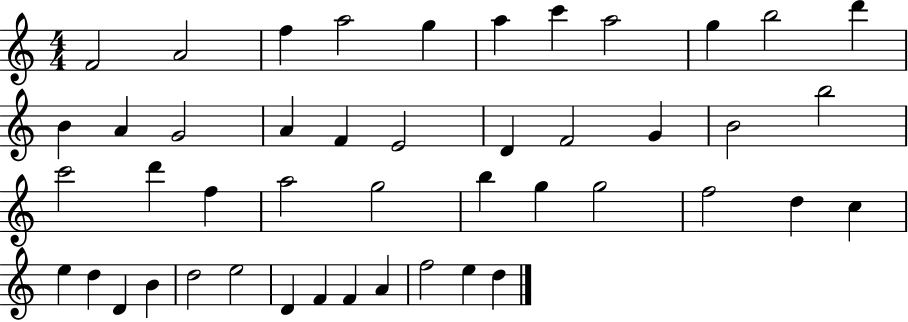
{
  \clef treble
  \numericTimeSignature
  \time 4/4
  \key c \major
  f'2 a'2 | f''4 a''2 g''4 | a''4 c'''4 a''2 | g''4 b''2 d'''4 | \break b'4 a'4 g'2 | a'4 f'4 e'2 | d'4 f'2 g'4 | b'2 b''2 | \break c'''2 d'''4 f''4 | a''2 g''2 | b''4 g''4 g''2 | f''2 d''4 c''4 | \break e''4 d''4 d'4 b'4 | d''2 e''2 | d'4 f'4 f'4 a'4 | f''2 e''4 d''4 | \break \bar "|."
}